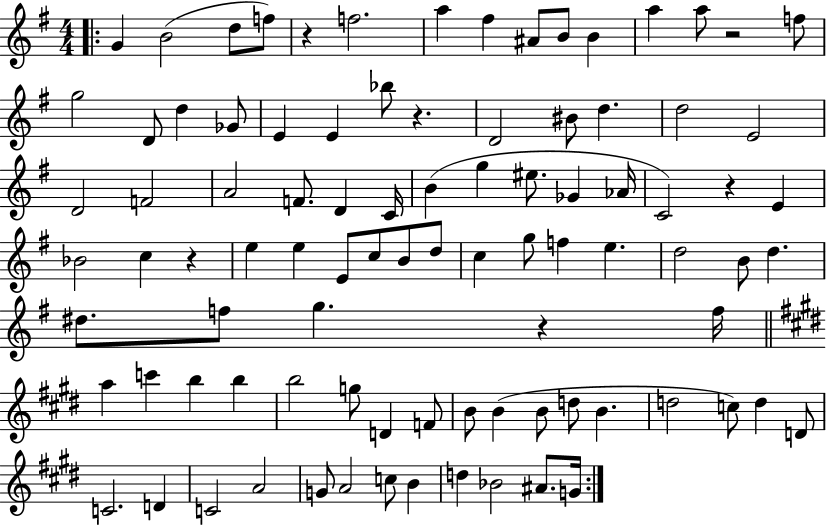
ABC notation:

X:1
T:
M:4/4
L:1/8
K:G
|: G2 (B4 d =f) | z2 =f6 | a2 f2 ^A B B2 | a2 a z4 =f |
g4 D d2 _G | E2 E2 _b z3 | D4 ^B d3 | d4 E4 |
D4 =F4 | A4 =F3/2 D2 C/2 | (B2 g2 ^e3/2 _G2 _A/2 | C4) z2 E2 |
_B4 c2 z2 | e2 e2 E c B d | c2 g =f2 e3 | d4 B d3 |
^d3/2 =f g3 z2 =f/2 ||
K:E
a2 =c'2 b2 b2 | b4 =g =D2 =F | B (B2 B =d B3 | =d4 =c) =d2 =D |
=C6 =D2 | =C4 A4 | =G A4 =c B2 | =d2 _B4 ^A3/2 =G/2 :|